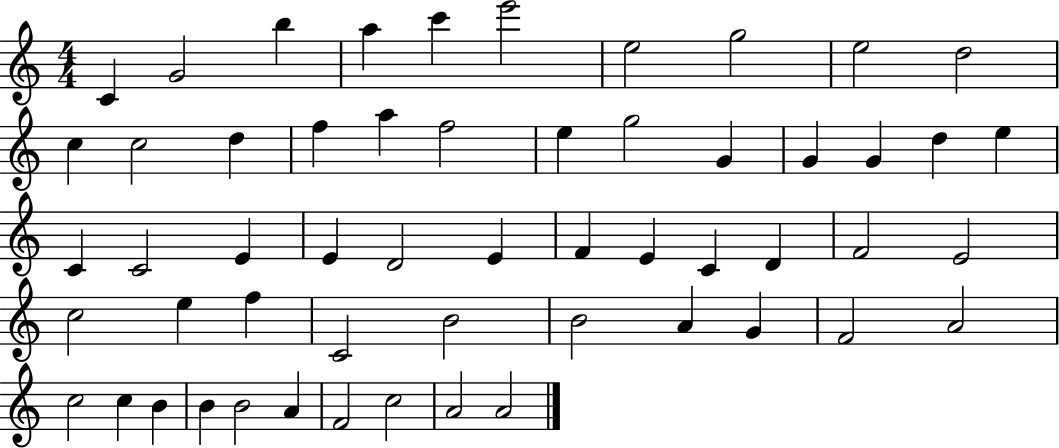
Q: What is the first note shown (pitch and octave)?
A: C4